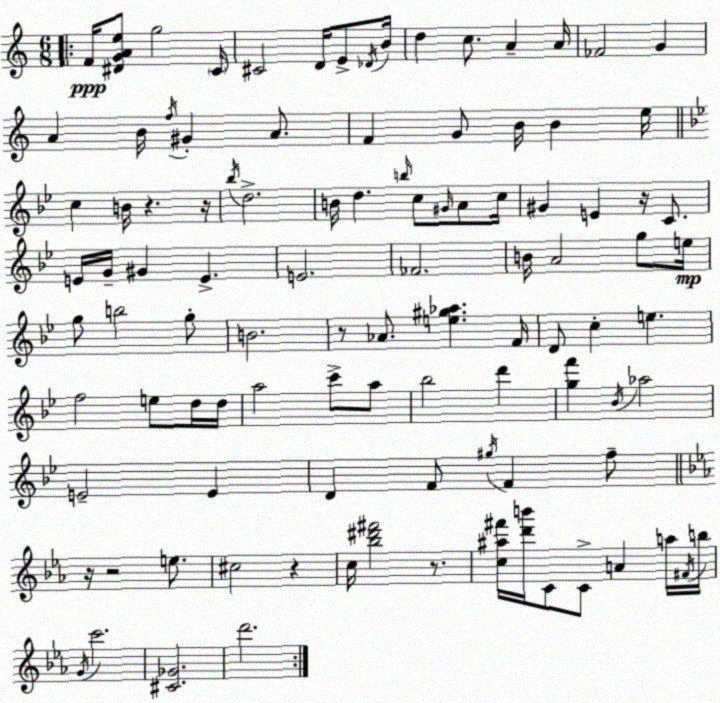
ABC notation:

X:1
T:
M:6/8
L:1/8
K:C
|: !ppp!F/2 [^DGAe] g4 C/2 | ^C4 D/2 !accent!E {/_D/2} B/2 | d2 c3/2 !tenuto!A2 A/2 | _F4 G2 |
A2 B/2 {/f/2} .^G2 A3/2 | F2 G B/2 B2 e/2 ||
K:Bb
c2 =B/2 z3 z/2 | {/b/2} !accent!d6 | =B/2 d3 {=b/2} c {^G/2} A c/2 | ^G2 =E2 z/2 C3/2 |
=E/2 !tenuto!G/2 ^G2 !accent!=E3 | =E6 | _F6 | =B/2 A4 g !mp!=e/2 |
g =b4 .g | =B6 | z _A3/2 [=e^g_a]3 F/2 | D .c2 =e3 |
f4 =e d/2 d/2 | a4 !accent!c' a | b4 d'2 | [gf']2 {/B/2} _a4 |
!tenuto!=E4 =E2 | D2 F {/^g/2} F2 !tenuto!f ||
K:Eb
z/2 z4 =e3/2 | ^c4 z2 | c/2 [b^d'^f']4 z3/2 | [c^a^f']/2 [d'=b']/2 C !accent!C =A2 =a/2 {/^F/2} =b/2 |
{/G/2} c'6 | [^C_G]6 | d'6 :|